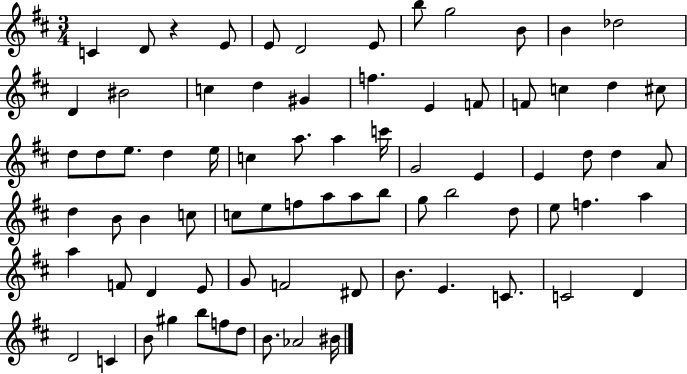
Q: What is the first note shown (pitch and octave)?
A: C4